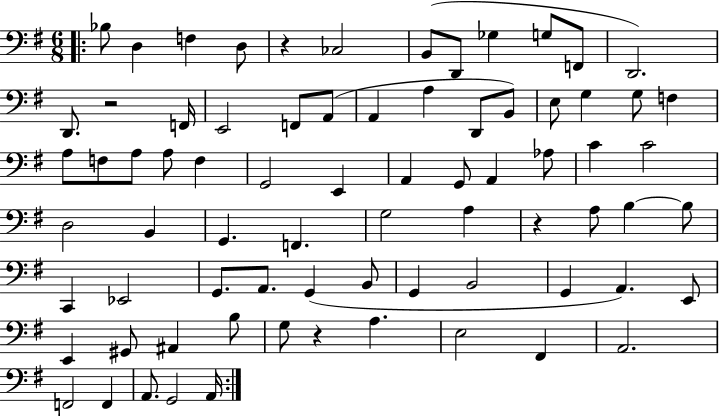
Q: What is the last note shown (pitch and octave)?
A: A2